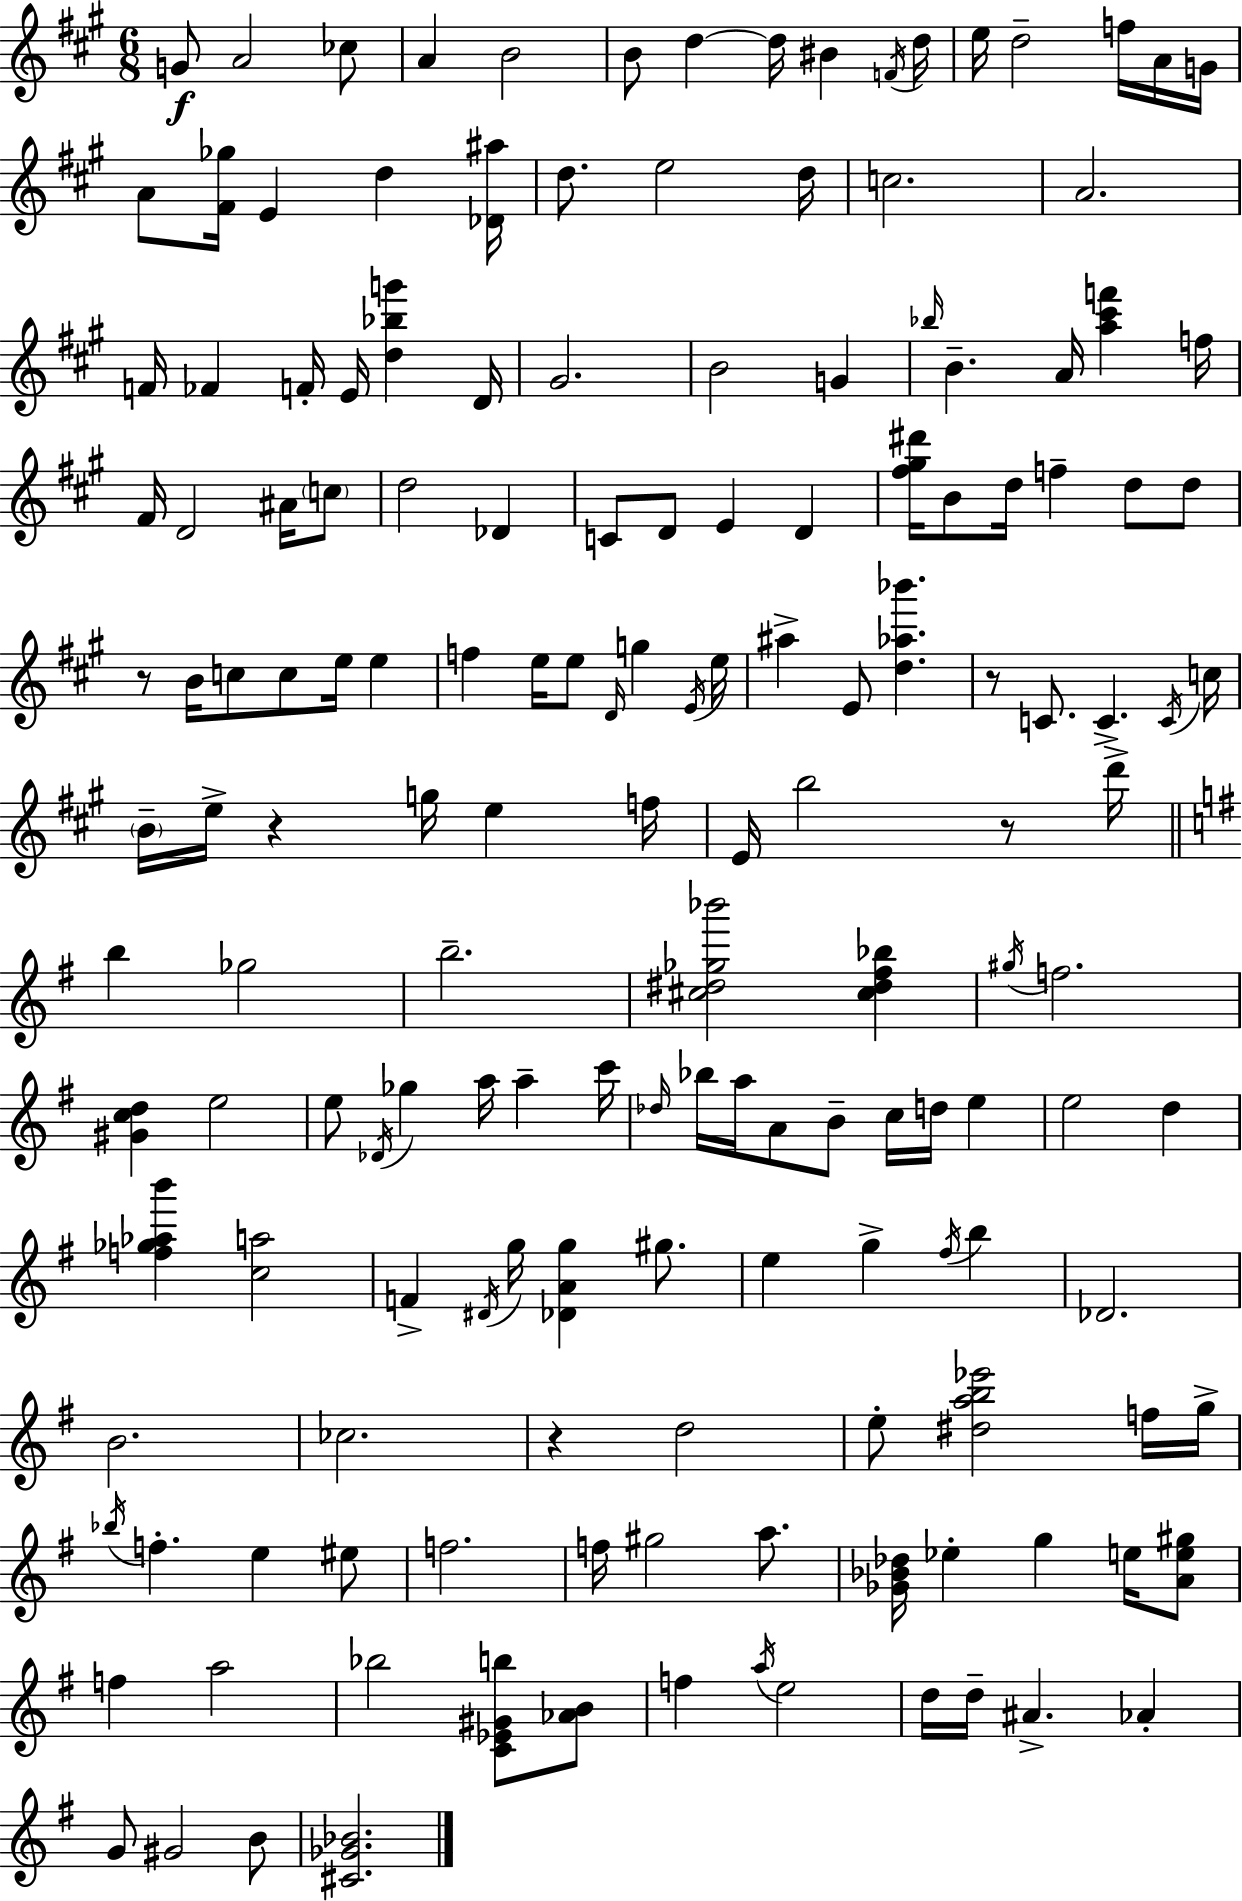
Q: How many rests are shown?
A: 5